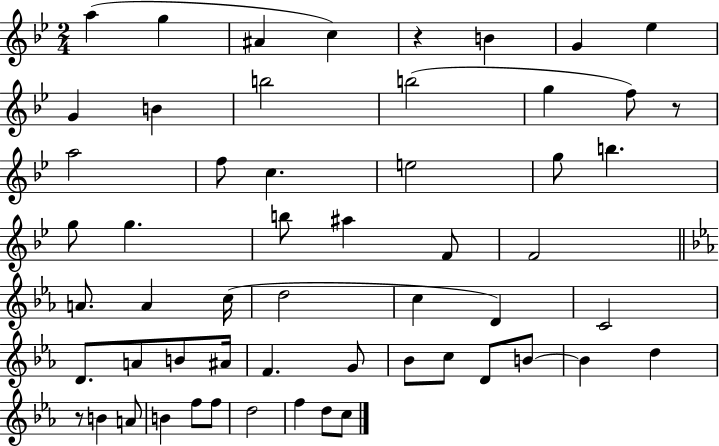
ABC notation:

X:1
T:
M:2/4
L:1/8
K:Bb
(a2 g2 | ^A2 c2) | z2 =B2 | G2 e2 |
G2 =B2 | =b4 | (=b4 | g2 f) z |
a4 | f c3 | =e4 | g =b3 |
g g3 | =b ^a2 F | F4 ||
K:Eb
=A3/2 =A2 (c/2 | d4 | c2 D2) | C4 |
D3/2 =A =B ^A/2 | F3 G | B c D =B- | =B2 d2 |
z =B2 =A | =B2 f f | d4 | f2 d c |]